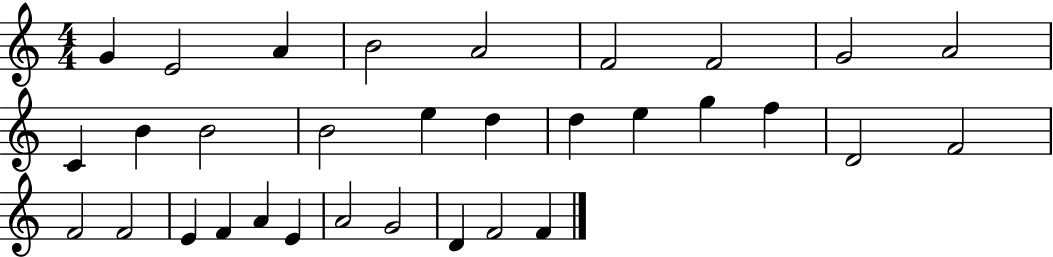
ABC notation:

X:1
T:
M:4/4
L:1/8
K:C
G2 E4 A2 | B4 A4 | F4 F4 | G4 A4 |
C2 B2 B4 | B4 e2 d2 | d2 e2 g2 f2 | D4 F4 |
F4 F4 | E2 F2 A2 E2 | A4 G4 | D2 F4 F2 |]